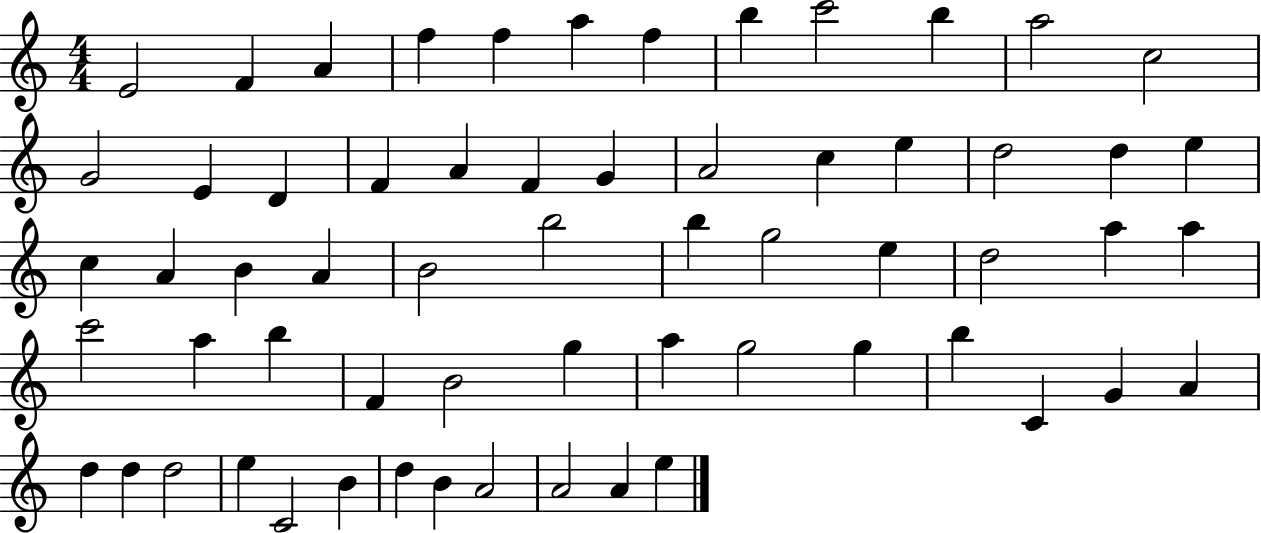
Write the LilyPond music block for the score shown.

{
  \clef treble
  \numericTimeSignature
  \time 4/4
  \key c \major
  e'2 f'4 a'4 | f''4 f''4 a''4 f''4 | b''4 c'''2 b''4 | a''2 c''2 | \break g'2 e'4 d'4 | f'4 a'4 f'4 g'4 | a'2 c''4 e''4 | d''2 d''4 e''4 | \break c''4 a'4 b'4 a'4 | b'2 b''2 | b''4 g''2 e''4 | d''2 a''4 a''4 | \break c'''2 a''4 b''4 | f'4 b'2 g''4 | a''4 g''2 g''4 | b''4 c'4 g'4 a'4 | \break d''4 d''4 d''2 | e''4 c'2 b'4 | d''4 b'4 a'2 | a'2 a'4 e''4 | \break \bar "|."
}